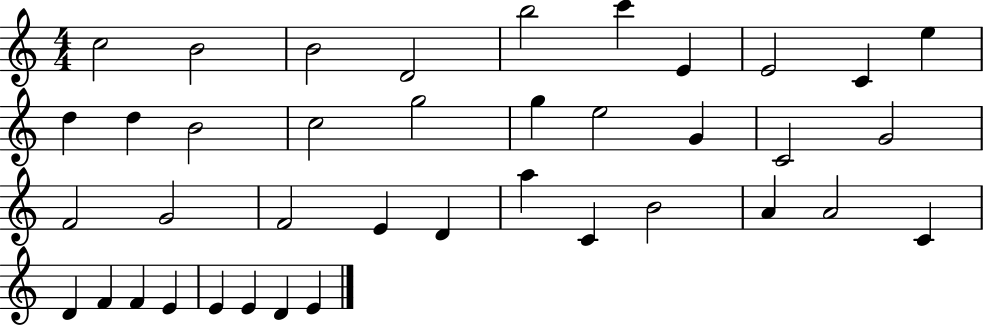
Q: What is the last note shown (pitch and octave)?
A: E4